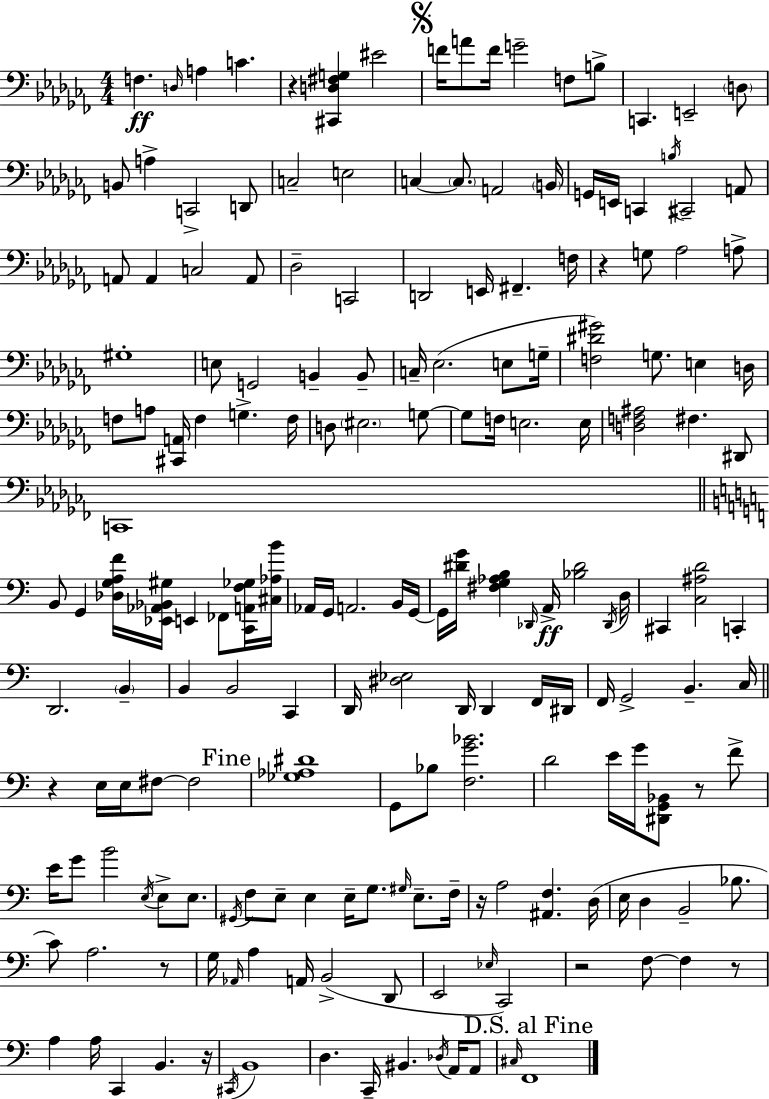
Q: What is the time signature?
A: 4/4